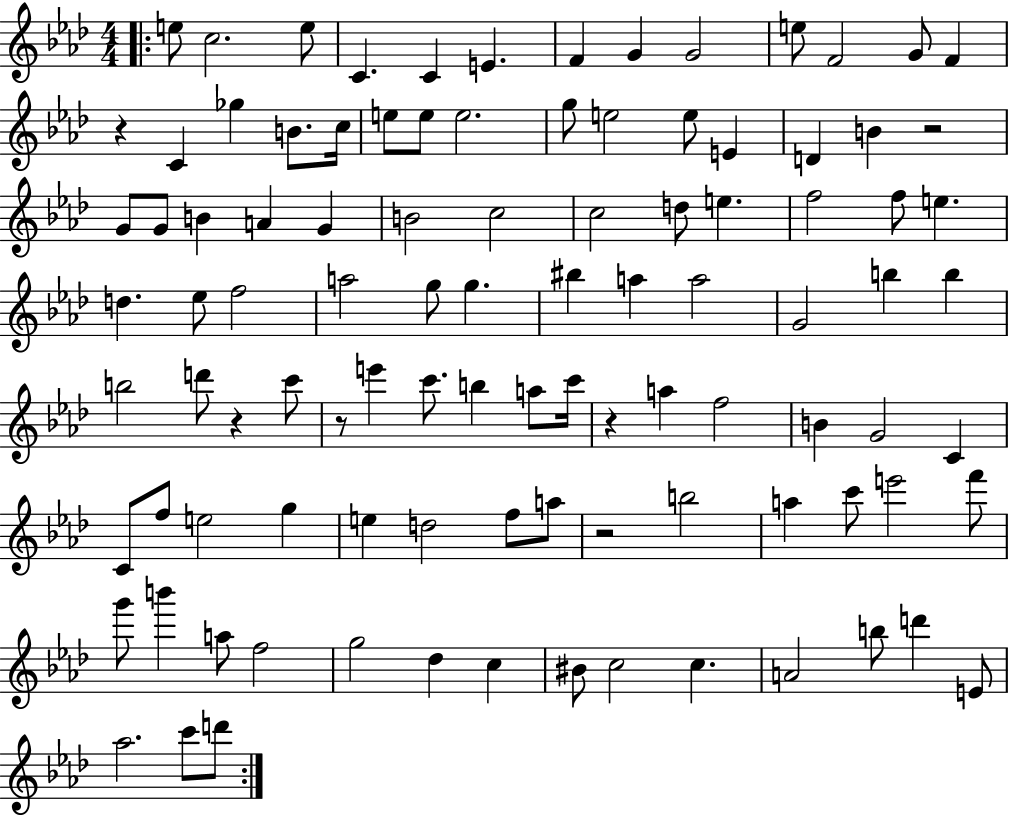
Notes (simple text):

E5/e C5/h. E5/e C4/q. C4/q E4/q. F4/q G4/q G4/h E5/e F4/h G4/e F4/q R/q C4/q Gb5/q B4/e. C5/s E5/e E5/e E5/h. G5/e E5/h E5/e E4/q D4/q B4/q R/h G4/e G4/e B4/q A4/q G4/q B4/h C5/h C5/h D5/e E5/q. F5/h F5/e E5/q. D5/q. Eb5/e F5/h A5/h G5/e G5/q. B#5/q A5/q A5/h G4/h B5/q B5/q B5/h D6/e R/q C6/e R/e E6/q C6/e. B5/q A5/e C6/s R/q A5/q F5/h B4/q G4/h C4/q C4/e F5/e E5/h G5/q E5/q D5/h F5/e A5/e R/h B5/h A5/q C6/e E6/h F6/e G6/e B6/q A5/e F5/h G5/h Db5/q C5/q B#4/e C5/h C5/q. A4/h B5/e D6/q E4/e Ab5/h. C6/e D6/e